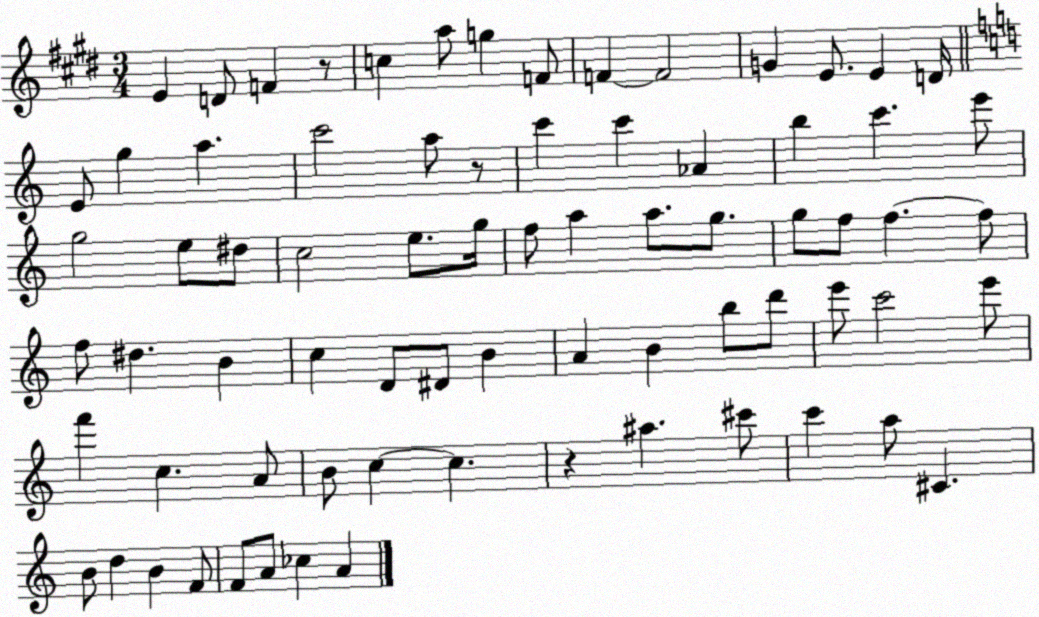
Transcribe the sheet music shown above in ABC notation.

X:1
T:
M:3/4
L:1/8
K:E
E2 =D =F2 z | =c2 a =g2 =F | =F2- =F4 | =G2 E3/2 E2 =D/2 ||
K:C
E g2 a3 | c'4 a z | c'2 c'2 _A2 | b2 c'3 e' |
g4 e ^d | c4 e3/2 g/2 | f a2 a3/2 g3/2 | g f f3- f |
f ^d3 B2 | c2 D ^D B2 | A2 B2 b d' | e' c'4 e' |
f'2 c3 A | B c2- c3 | z2 ^a3 ^c' | c'2 a ^C3 |
B d2 B2 F | F A _c2 A2 |]